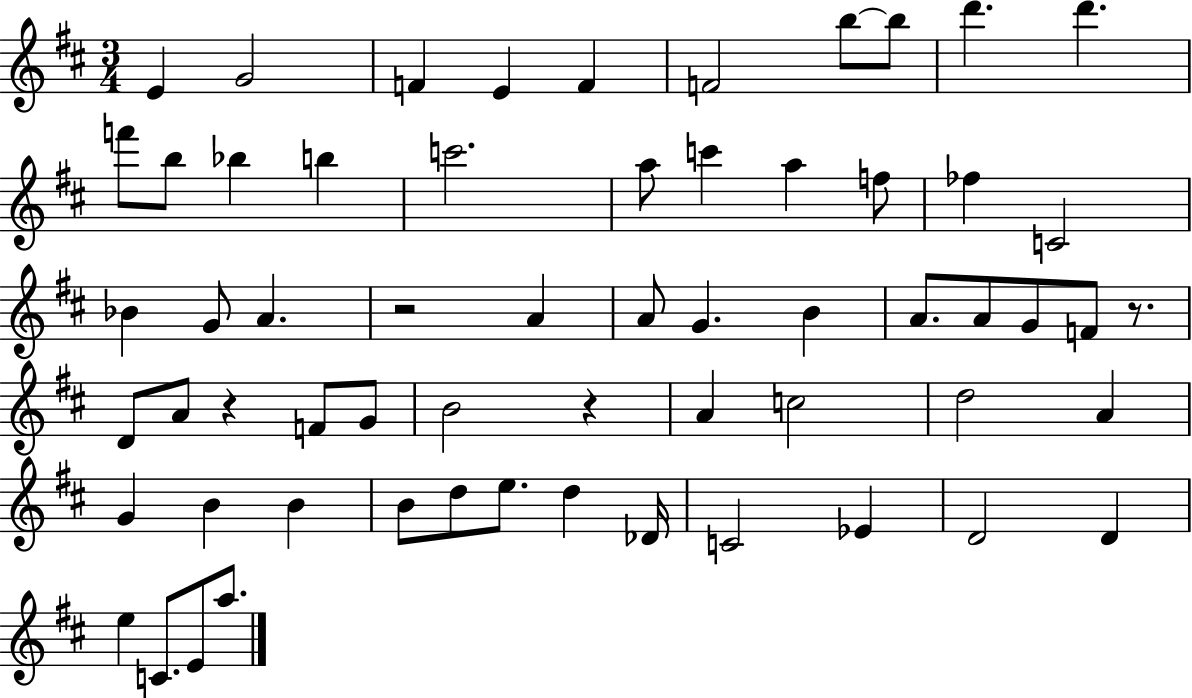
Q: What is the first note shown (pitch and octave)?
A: E4